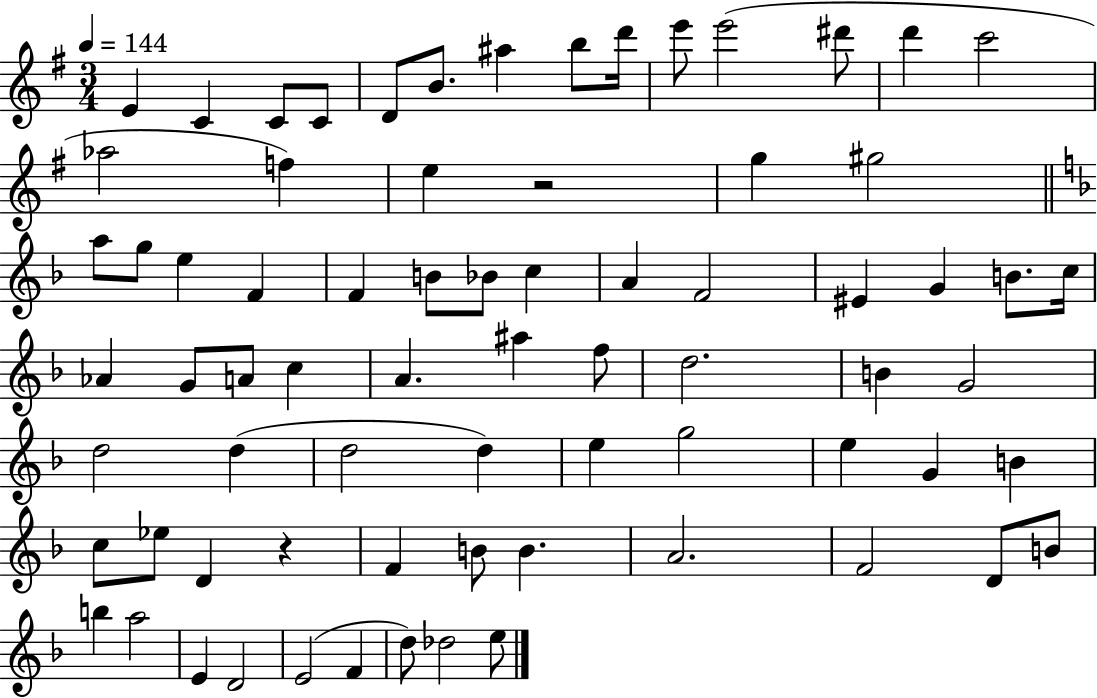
{
  \clef treble
  \numericTimeSignature
  \time 3/4
  \key g \major
  \tempo 4 = 144
  e'4 c'4 c'8 c'8 | d'8 b'8. ais''4 b''8 d'''16 | e'''8 e'''2( dis'''8 | d'''4 c'''2 | \break aes''2 f''4) | e''4 r2 | g''4 gis''2 | \bar "||" \break \key d \minor a''8 g''8 e''4 f'4 | f'4 b'8 bes'8 c''4 | a'4 f'2 | eis'4 g'4 b'8. c''16 | \break aes'4 g'8 a'8 c''4 | a'4. ais''4 f''8 | d''2. | b'4 g'2 | \break d''2 d''4( | d''2 d''4) | e''4 g''2 | e''4 g'4 b'4 | \break c''8 ees''8 d'4 r4 | f'4 b'8 b'4. | a'2. | f'2 d'8 b'8 | \break b''4 a''2 | e'4 d'2 | e'2( f'4 | d''8) des''2 e''8 | \break \bar "|."
}